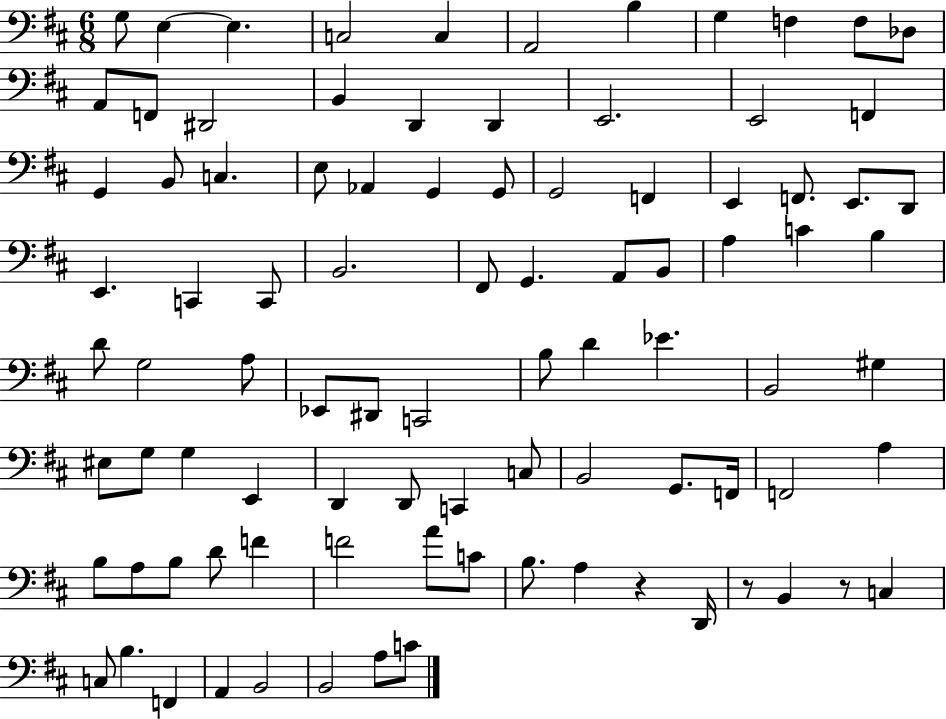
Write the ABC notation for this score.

X:1
T:
M:6/8
L:1/8
K:D clef=bass
G, E,2- E,3 | =C,4 =C,2 | A,,4 B,2 | G,2 =F,2 =F, _D, |
A,, =F,, ^D,,4 | B,,2 D,,2 D,,2 | E,,6 | E,,4 =F,,2 |
G,,2 B,, =C,3 | E, _A,,2 G,,2 G,, | G,,4 =F,,2 | E,,2 =F,,3/2 E,,3/2 D,, |
E,,3 =C,,2 =C,, | B,,6 | F,, G,,3 A,, B,, | A,2 =C2 B,2 |
D G,4 A, | _E,, ^D,, =C,,4 | B, D2 _E3 | B,,4 ^G,2 |
^E, G, G,2 =E,,2 | D,,2 D,, =C,,2 =C, | B,,4 G,,3/2 =F,,/2 | =F,,4 A,2 |
B, A, B, D =F2 | =F4 A =C | B,3/2 A,2 z2 D,,/2 | z B,,2 z =C,2 |
=C, B,3 =F,,2 | A,,2 B,,4 | B,,4 A, =C |]